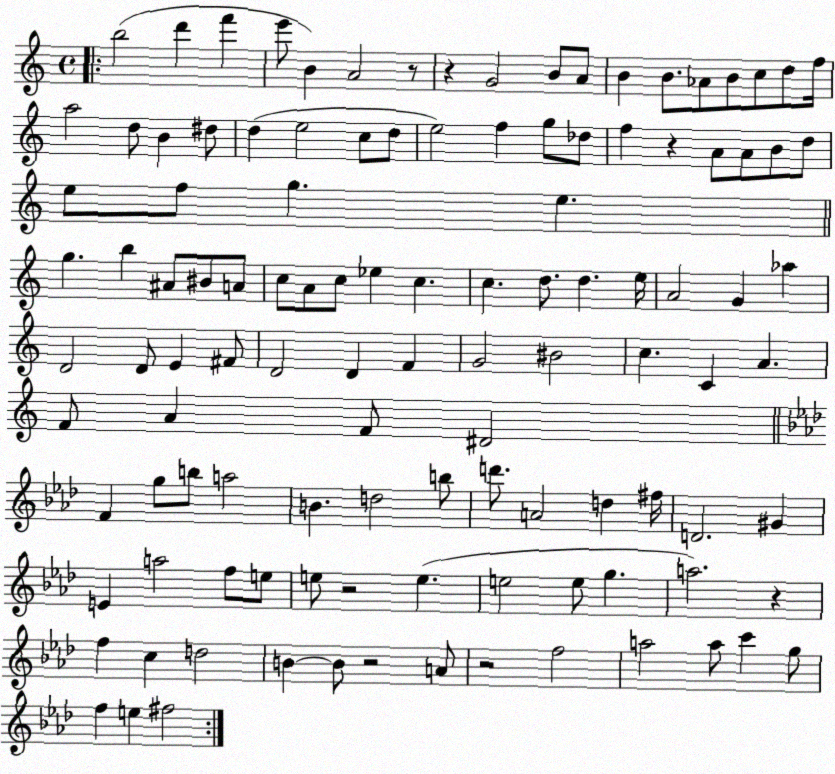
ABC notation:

X:1
T:
M:C
L:1/8
K:C
|: (b4 d'2 f'2 | e' B2) A4 z | z2 G4 B A | B2 B3/2 _A B c d f/2 |
a4 d B2 ^d | (d2 e4 c d | e4) f2 g _d | f2 z2 A A B d |
e f g3 e3 ||
K:C
g3 b2 ^A ^B =A | c A c _e2 c3 | c3 d3/2 d3 e/2 | A4 G2 _a2 |
D4 D E2 ^F | D4 D2 F2 | G4 ^B4 | c3 C2 A3 |
F A2 F ^D4 ||
K:Ab
F2 g =b =a4 | =B3 =d4 =b | =d'3/2 =A4 =d2 ^f/2 | =D6 ^G2 |
=E2 =a4 f =e | =e z4 (=e3 | =e4 =e g3 | =a6) z2 |
f2 c2 =d4 | =B2- =B z4 =A | z4 f4 | =a4 =a c'2 g |
f2 =e2 ^f4 :|